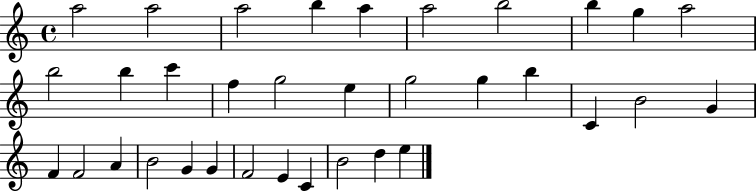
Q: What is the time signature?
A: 4/4